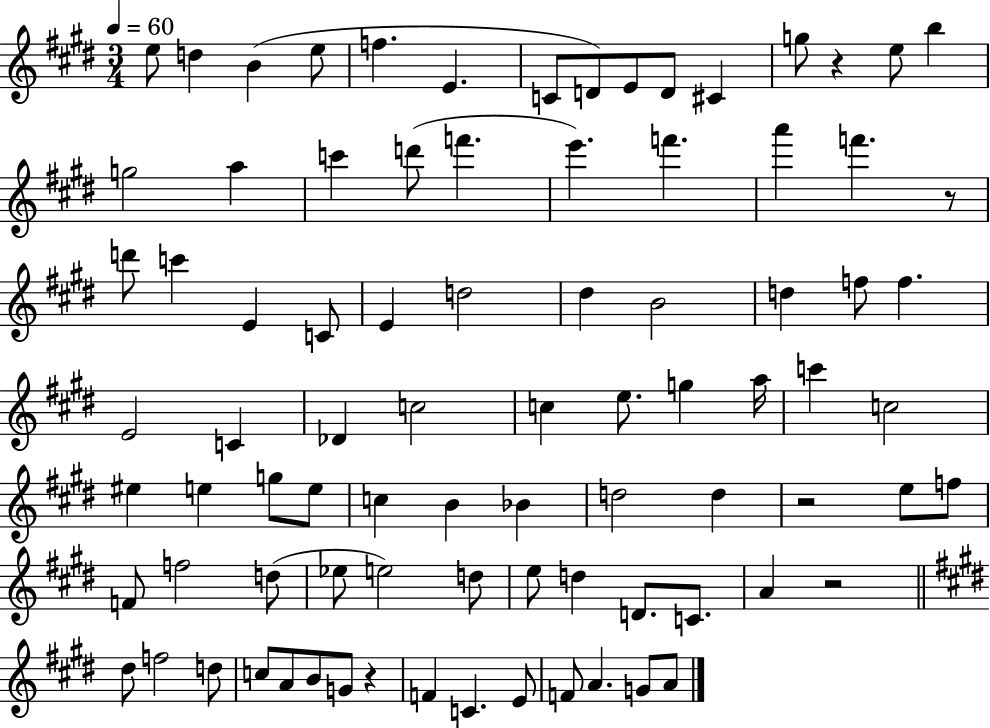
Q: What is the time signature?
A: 3/4